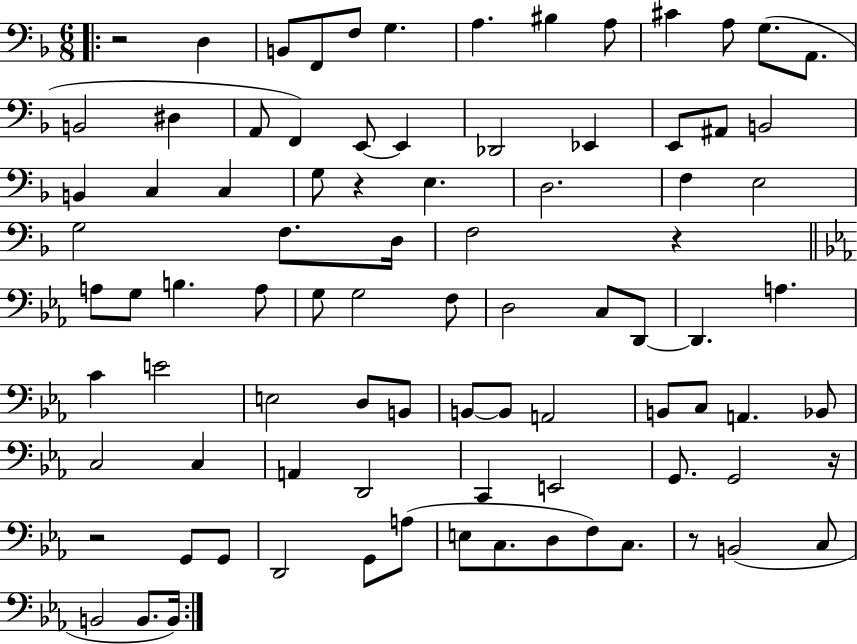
{
  \clef bass
  \numericTimeSignature
  \time 6/8
  \key f \major
  \repeat volta 2 { \bar ".|:" r2 d4 | b,8 f,8 f8 g4. | a4. bis4 a8 | cis'4 a8 g8.( a,8. | \break b,2 dis4 | a,8 f,4) e,8~ e,4 | des,2 ees,4 | e,8 ais,8 b,2 | \break b,4 c4 c4 | g8 r4 e4. | d2. | f4 e2 | \break g2 f8. d16 | f2 r4 | \bar "||" \break \key c \minor a8 g8 b4. a8 | g8 g2 f8 | d2 c8 d,8~ | d,4. a4. | \break c'4 e'2 | e2 d8 b,8 | b,8~ b,8 a,2 | b,8 c8 a,4. bes,8 | \break c2 c4 | a,4 d,2 | c,4 e,2 | g,8. g,2 r16 | \break r2 g,8 g,8 | d,2 g,8 a8( | e8 c8. d8 f8) c8. | r8 b,2( c8 | \break b,2 b,8. b,16) | }
}